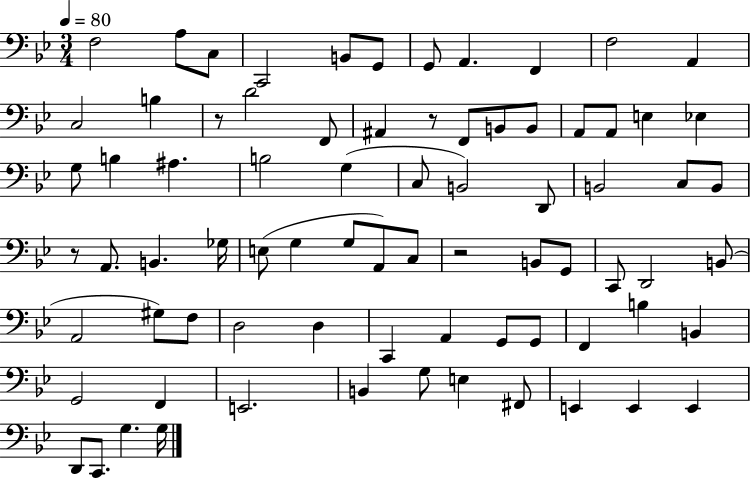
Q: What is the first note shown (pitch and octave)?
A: F3